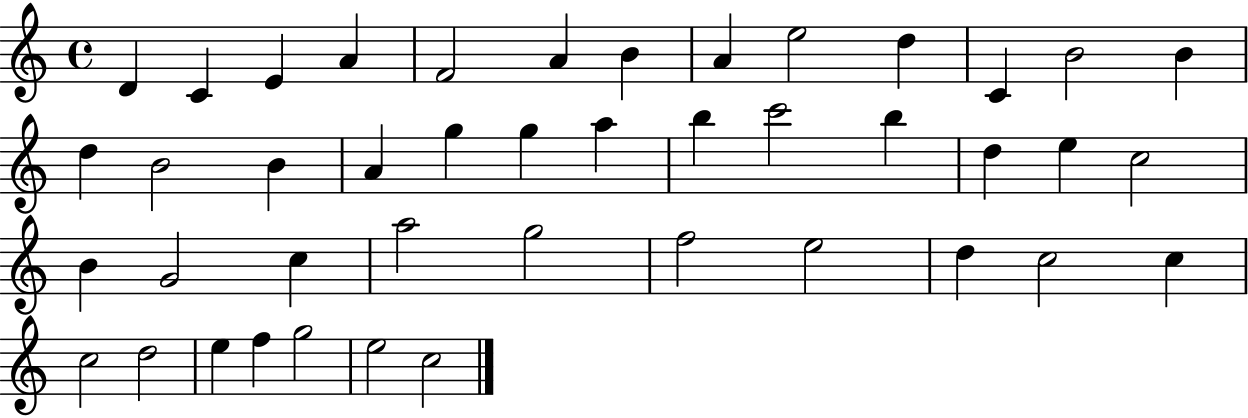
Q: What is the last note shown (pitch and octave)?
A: C5